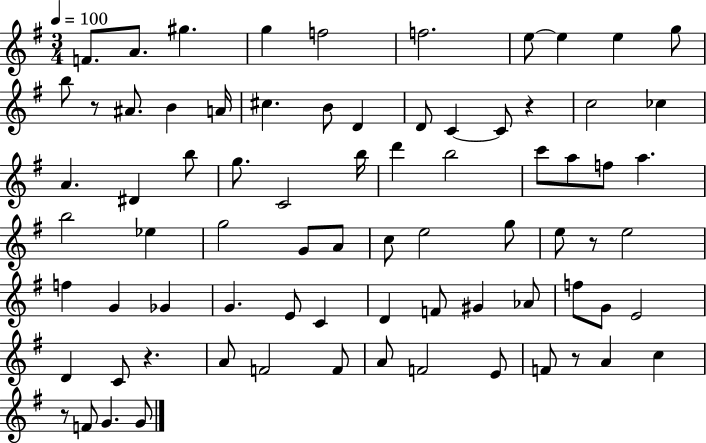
F4/e. A4/e. G#5/q. G5/q F5/h F5/h. E5/e E5/q E5/q G5/e B5/e R/e A#4/e. B4/q A4/s C#5/q. B4/e D4/q D4/e C4/q C4/e R/q C5/h Cb5/q A4/q. D#4/q B5/e G5/e. C4/h B5/s D6/q B5/h C6/e A5/e F5/e A5/q. B5/h Eb5/q G5/h G4/e A4/e C5/e E5/h G5/e E5/e R/e E5/h F5/q G4/q Gb4/q G4/q. E4/e C4/q D4/q F4/e G#4/q Ab4/e F5/e G4/e E4/h D4/q C4/e R/q. A4/e F4/h F4/e A4/e F4/h E4/e F4/e R/e A4/q C5/q R/e F4/e G4/q. G4/e